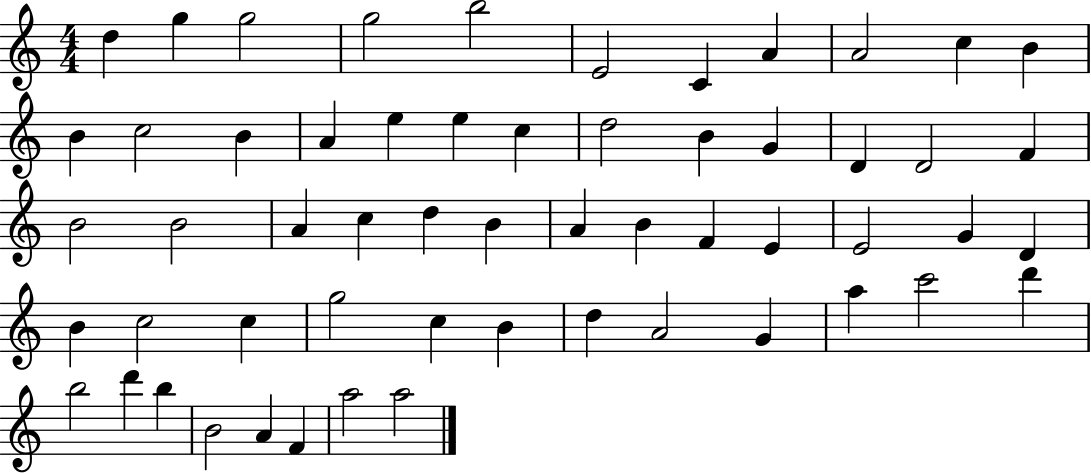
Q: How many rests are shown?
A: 0